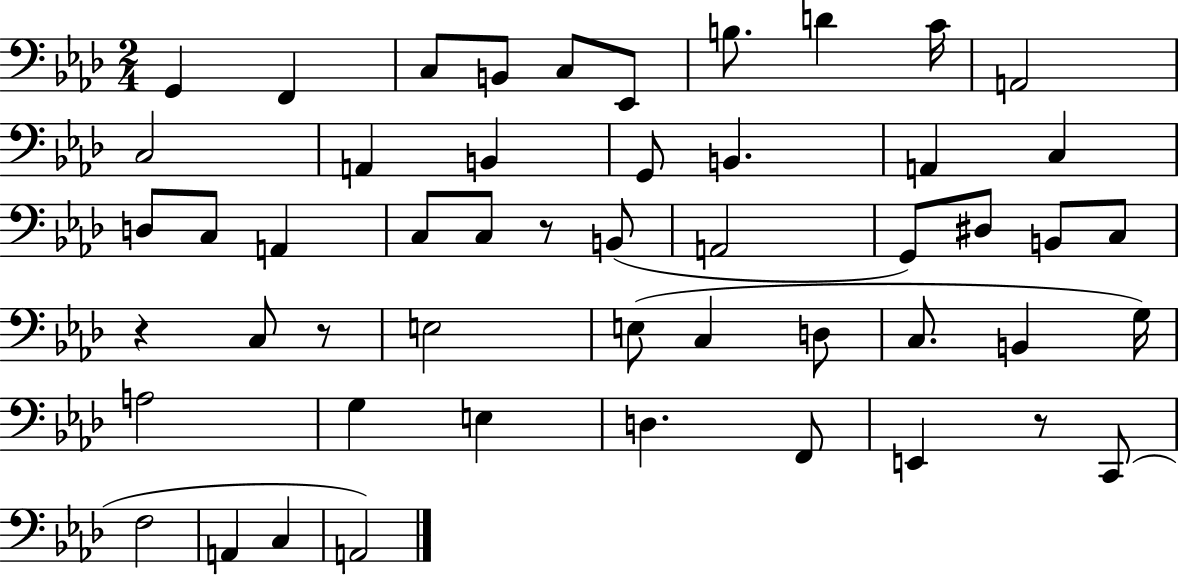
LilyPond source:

{
  \clef bass
  \numericTimeSignature
  \time 2/4
  \key aes \major
  g,4 f,4 | c8 b,8 c8 ees,8 | b8. d'4 c'16 | a,2 | \break c2 | a,4 b,4 | g,8 b,4. | a,4 c4 | \break d8 c8 a,4 | c8 c8 r8 b,8( | a,2 | g,8) dis8 b,8 c8 | \break r4 c8 r8 | e2 | e8( c4 d8 | c8. b,4 g16) | \break a2 | g4 e4 | d4. f,8 | e,4 r8 c,8( | \break f2 | a,4 c4 | a,2) | \bar "|."
}